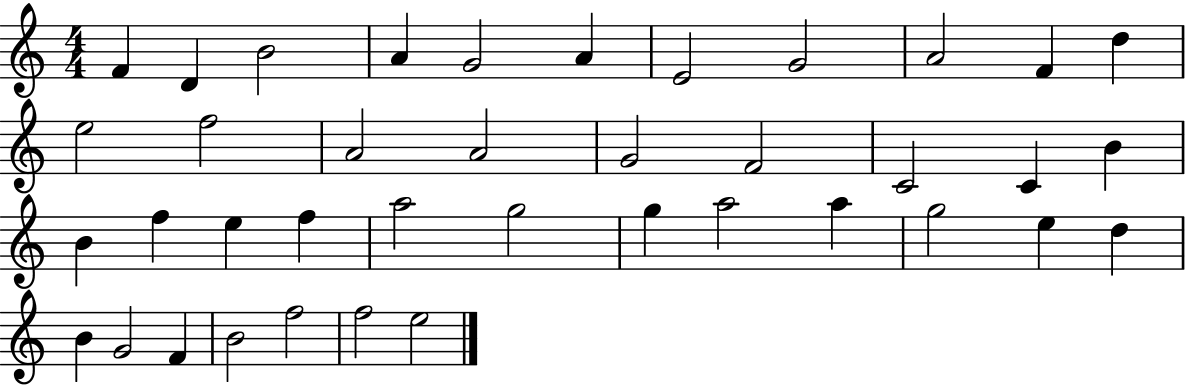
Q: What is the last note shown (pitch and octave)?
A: E5